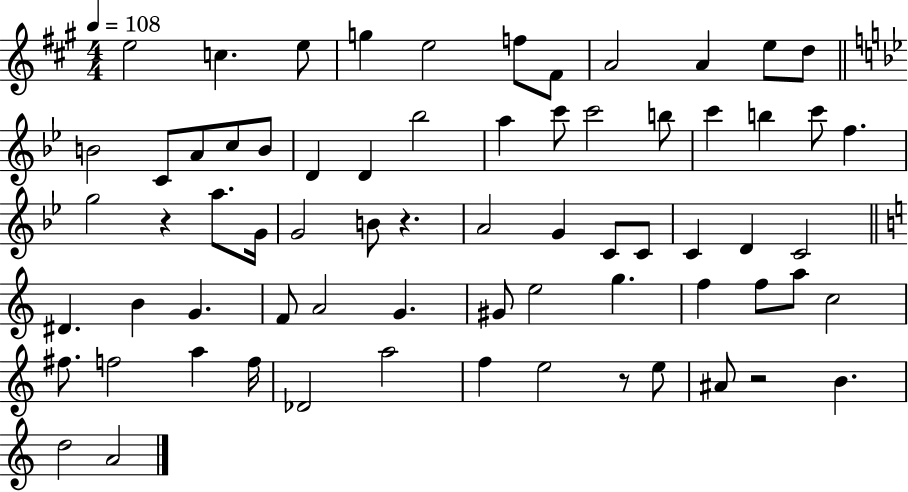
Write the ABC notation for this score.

X:1
T:
M:4/4
L:1/8
Q:1/4=108
K:A
e4 =c3 e | =g2 e4 =f ^F | A4 A2 e d ||
K:Gm
=B4 C A c =B | D2 D2 b4 | a2 c' c'4 =b | c'2 =b2 c' f3 |
g4 z2 a3/2 G/2 | G4 =B z3 | A4 G2 C C | C2 D2 C4 ||
K:Am
^D3 B2 G3 | F A4 G3 | ^G e4 =g3 | f2 f a c4 |
^f3/2 =f4 a2 =f/2 | _D4 a4 | f2 e4 z e | ^A z4 B3 |
d4 A4 |]